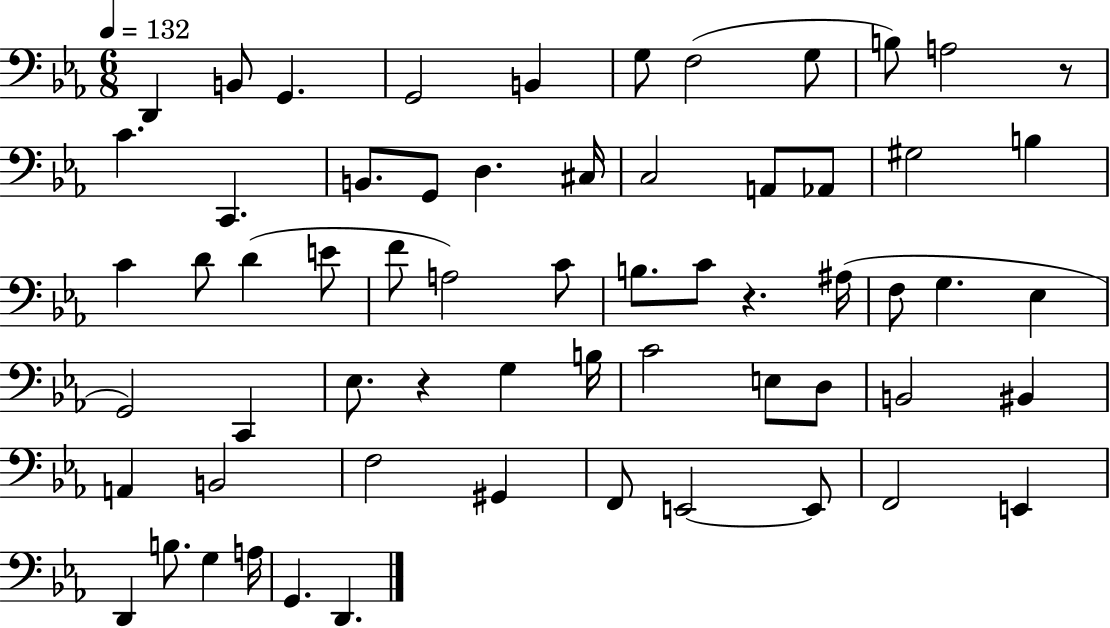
D2/q B2/e G2/q. G2/h B2/q G3/e F3/h G3/e B3/e A3/h R/e C4/q. C2/q. B2/e. G2/e D3/q. C#3/s C3/h A2/e Ab2/e G#3/h B3/q C4/q D4/e D4/q E4/e F4/e A3/h C4/e B3/e. C4/e R/q. A#3/s F3/e G3/q. Eb3/q G2/h C2/q Eb3/e. R/q G3/q B3/s C4/h E3/e D3/e B2/h B#2/q A2/q B2/h F3/h G#2/q F2/e E2/h E2/e F2/h E2/q D2/q B3/e. G3/q A3/s G2/q. D2/q.